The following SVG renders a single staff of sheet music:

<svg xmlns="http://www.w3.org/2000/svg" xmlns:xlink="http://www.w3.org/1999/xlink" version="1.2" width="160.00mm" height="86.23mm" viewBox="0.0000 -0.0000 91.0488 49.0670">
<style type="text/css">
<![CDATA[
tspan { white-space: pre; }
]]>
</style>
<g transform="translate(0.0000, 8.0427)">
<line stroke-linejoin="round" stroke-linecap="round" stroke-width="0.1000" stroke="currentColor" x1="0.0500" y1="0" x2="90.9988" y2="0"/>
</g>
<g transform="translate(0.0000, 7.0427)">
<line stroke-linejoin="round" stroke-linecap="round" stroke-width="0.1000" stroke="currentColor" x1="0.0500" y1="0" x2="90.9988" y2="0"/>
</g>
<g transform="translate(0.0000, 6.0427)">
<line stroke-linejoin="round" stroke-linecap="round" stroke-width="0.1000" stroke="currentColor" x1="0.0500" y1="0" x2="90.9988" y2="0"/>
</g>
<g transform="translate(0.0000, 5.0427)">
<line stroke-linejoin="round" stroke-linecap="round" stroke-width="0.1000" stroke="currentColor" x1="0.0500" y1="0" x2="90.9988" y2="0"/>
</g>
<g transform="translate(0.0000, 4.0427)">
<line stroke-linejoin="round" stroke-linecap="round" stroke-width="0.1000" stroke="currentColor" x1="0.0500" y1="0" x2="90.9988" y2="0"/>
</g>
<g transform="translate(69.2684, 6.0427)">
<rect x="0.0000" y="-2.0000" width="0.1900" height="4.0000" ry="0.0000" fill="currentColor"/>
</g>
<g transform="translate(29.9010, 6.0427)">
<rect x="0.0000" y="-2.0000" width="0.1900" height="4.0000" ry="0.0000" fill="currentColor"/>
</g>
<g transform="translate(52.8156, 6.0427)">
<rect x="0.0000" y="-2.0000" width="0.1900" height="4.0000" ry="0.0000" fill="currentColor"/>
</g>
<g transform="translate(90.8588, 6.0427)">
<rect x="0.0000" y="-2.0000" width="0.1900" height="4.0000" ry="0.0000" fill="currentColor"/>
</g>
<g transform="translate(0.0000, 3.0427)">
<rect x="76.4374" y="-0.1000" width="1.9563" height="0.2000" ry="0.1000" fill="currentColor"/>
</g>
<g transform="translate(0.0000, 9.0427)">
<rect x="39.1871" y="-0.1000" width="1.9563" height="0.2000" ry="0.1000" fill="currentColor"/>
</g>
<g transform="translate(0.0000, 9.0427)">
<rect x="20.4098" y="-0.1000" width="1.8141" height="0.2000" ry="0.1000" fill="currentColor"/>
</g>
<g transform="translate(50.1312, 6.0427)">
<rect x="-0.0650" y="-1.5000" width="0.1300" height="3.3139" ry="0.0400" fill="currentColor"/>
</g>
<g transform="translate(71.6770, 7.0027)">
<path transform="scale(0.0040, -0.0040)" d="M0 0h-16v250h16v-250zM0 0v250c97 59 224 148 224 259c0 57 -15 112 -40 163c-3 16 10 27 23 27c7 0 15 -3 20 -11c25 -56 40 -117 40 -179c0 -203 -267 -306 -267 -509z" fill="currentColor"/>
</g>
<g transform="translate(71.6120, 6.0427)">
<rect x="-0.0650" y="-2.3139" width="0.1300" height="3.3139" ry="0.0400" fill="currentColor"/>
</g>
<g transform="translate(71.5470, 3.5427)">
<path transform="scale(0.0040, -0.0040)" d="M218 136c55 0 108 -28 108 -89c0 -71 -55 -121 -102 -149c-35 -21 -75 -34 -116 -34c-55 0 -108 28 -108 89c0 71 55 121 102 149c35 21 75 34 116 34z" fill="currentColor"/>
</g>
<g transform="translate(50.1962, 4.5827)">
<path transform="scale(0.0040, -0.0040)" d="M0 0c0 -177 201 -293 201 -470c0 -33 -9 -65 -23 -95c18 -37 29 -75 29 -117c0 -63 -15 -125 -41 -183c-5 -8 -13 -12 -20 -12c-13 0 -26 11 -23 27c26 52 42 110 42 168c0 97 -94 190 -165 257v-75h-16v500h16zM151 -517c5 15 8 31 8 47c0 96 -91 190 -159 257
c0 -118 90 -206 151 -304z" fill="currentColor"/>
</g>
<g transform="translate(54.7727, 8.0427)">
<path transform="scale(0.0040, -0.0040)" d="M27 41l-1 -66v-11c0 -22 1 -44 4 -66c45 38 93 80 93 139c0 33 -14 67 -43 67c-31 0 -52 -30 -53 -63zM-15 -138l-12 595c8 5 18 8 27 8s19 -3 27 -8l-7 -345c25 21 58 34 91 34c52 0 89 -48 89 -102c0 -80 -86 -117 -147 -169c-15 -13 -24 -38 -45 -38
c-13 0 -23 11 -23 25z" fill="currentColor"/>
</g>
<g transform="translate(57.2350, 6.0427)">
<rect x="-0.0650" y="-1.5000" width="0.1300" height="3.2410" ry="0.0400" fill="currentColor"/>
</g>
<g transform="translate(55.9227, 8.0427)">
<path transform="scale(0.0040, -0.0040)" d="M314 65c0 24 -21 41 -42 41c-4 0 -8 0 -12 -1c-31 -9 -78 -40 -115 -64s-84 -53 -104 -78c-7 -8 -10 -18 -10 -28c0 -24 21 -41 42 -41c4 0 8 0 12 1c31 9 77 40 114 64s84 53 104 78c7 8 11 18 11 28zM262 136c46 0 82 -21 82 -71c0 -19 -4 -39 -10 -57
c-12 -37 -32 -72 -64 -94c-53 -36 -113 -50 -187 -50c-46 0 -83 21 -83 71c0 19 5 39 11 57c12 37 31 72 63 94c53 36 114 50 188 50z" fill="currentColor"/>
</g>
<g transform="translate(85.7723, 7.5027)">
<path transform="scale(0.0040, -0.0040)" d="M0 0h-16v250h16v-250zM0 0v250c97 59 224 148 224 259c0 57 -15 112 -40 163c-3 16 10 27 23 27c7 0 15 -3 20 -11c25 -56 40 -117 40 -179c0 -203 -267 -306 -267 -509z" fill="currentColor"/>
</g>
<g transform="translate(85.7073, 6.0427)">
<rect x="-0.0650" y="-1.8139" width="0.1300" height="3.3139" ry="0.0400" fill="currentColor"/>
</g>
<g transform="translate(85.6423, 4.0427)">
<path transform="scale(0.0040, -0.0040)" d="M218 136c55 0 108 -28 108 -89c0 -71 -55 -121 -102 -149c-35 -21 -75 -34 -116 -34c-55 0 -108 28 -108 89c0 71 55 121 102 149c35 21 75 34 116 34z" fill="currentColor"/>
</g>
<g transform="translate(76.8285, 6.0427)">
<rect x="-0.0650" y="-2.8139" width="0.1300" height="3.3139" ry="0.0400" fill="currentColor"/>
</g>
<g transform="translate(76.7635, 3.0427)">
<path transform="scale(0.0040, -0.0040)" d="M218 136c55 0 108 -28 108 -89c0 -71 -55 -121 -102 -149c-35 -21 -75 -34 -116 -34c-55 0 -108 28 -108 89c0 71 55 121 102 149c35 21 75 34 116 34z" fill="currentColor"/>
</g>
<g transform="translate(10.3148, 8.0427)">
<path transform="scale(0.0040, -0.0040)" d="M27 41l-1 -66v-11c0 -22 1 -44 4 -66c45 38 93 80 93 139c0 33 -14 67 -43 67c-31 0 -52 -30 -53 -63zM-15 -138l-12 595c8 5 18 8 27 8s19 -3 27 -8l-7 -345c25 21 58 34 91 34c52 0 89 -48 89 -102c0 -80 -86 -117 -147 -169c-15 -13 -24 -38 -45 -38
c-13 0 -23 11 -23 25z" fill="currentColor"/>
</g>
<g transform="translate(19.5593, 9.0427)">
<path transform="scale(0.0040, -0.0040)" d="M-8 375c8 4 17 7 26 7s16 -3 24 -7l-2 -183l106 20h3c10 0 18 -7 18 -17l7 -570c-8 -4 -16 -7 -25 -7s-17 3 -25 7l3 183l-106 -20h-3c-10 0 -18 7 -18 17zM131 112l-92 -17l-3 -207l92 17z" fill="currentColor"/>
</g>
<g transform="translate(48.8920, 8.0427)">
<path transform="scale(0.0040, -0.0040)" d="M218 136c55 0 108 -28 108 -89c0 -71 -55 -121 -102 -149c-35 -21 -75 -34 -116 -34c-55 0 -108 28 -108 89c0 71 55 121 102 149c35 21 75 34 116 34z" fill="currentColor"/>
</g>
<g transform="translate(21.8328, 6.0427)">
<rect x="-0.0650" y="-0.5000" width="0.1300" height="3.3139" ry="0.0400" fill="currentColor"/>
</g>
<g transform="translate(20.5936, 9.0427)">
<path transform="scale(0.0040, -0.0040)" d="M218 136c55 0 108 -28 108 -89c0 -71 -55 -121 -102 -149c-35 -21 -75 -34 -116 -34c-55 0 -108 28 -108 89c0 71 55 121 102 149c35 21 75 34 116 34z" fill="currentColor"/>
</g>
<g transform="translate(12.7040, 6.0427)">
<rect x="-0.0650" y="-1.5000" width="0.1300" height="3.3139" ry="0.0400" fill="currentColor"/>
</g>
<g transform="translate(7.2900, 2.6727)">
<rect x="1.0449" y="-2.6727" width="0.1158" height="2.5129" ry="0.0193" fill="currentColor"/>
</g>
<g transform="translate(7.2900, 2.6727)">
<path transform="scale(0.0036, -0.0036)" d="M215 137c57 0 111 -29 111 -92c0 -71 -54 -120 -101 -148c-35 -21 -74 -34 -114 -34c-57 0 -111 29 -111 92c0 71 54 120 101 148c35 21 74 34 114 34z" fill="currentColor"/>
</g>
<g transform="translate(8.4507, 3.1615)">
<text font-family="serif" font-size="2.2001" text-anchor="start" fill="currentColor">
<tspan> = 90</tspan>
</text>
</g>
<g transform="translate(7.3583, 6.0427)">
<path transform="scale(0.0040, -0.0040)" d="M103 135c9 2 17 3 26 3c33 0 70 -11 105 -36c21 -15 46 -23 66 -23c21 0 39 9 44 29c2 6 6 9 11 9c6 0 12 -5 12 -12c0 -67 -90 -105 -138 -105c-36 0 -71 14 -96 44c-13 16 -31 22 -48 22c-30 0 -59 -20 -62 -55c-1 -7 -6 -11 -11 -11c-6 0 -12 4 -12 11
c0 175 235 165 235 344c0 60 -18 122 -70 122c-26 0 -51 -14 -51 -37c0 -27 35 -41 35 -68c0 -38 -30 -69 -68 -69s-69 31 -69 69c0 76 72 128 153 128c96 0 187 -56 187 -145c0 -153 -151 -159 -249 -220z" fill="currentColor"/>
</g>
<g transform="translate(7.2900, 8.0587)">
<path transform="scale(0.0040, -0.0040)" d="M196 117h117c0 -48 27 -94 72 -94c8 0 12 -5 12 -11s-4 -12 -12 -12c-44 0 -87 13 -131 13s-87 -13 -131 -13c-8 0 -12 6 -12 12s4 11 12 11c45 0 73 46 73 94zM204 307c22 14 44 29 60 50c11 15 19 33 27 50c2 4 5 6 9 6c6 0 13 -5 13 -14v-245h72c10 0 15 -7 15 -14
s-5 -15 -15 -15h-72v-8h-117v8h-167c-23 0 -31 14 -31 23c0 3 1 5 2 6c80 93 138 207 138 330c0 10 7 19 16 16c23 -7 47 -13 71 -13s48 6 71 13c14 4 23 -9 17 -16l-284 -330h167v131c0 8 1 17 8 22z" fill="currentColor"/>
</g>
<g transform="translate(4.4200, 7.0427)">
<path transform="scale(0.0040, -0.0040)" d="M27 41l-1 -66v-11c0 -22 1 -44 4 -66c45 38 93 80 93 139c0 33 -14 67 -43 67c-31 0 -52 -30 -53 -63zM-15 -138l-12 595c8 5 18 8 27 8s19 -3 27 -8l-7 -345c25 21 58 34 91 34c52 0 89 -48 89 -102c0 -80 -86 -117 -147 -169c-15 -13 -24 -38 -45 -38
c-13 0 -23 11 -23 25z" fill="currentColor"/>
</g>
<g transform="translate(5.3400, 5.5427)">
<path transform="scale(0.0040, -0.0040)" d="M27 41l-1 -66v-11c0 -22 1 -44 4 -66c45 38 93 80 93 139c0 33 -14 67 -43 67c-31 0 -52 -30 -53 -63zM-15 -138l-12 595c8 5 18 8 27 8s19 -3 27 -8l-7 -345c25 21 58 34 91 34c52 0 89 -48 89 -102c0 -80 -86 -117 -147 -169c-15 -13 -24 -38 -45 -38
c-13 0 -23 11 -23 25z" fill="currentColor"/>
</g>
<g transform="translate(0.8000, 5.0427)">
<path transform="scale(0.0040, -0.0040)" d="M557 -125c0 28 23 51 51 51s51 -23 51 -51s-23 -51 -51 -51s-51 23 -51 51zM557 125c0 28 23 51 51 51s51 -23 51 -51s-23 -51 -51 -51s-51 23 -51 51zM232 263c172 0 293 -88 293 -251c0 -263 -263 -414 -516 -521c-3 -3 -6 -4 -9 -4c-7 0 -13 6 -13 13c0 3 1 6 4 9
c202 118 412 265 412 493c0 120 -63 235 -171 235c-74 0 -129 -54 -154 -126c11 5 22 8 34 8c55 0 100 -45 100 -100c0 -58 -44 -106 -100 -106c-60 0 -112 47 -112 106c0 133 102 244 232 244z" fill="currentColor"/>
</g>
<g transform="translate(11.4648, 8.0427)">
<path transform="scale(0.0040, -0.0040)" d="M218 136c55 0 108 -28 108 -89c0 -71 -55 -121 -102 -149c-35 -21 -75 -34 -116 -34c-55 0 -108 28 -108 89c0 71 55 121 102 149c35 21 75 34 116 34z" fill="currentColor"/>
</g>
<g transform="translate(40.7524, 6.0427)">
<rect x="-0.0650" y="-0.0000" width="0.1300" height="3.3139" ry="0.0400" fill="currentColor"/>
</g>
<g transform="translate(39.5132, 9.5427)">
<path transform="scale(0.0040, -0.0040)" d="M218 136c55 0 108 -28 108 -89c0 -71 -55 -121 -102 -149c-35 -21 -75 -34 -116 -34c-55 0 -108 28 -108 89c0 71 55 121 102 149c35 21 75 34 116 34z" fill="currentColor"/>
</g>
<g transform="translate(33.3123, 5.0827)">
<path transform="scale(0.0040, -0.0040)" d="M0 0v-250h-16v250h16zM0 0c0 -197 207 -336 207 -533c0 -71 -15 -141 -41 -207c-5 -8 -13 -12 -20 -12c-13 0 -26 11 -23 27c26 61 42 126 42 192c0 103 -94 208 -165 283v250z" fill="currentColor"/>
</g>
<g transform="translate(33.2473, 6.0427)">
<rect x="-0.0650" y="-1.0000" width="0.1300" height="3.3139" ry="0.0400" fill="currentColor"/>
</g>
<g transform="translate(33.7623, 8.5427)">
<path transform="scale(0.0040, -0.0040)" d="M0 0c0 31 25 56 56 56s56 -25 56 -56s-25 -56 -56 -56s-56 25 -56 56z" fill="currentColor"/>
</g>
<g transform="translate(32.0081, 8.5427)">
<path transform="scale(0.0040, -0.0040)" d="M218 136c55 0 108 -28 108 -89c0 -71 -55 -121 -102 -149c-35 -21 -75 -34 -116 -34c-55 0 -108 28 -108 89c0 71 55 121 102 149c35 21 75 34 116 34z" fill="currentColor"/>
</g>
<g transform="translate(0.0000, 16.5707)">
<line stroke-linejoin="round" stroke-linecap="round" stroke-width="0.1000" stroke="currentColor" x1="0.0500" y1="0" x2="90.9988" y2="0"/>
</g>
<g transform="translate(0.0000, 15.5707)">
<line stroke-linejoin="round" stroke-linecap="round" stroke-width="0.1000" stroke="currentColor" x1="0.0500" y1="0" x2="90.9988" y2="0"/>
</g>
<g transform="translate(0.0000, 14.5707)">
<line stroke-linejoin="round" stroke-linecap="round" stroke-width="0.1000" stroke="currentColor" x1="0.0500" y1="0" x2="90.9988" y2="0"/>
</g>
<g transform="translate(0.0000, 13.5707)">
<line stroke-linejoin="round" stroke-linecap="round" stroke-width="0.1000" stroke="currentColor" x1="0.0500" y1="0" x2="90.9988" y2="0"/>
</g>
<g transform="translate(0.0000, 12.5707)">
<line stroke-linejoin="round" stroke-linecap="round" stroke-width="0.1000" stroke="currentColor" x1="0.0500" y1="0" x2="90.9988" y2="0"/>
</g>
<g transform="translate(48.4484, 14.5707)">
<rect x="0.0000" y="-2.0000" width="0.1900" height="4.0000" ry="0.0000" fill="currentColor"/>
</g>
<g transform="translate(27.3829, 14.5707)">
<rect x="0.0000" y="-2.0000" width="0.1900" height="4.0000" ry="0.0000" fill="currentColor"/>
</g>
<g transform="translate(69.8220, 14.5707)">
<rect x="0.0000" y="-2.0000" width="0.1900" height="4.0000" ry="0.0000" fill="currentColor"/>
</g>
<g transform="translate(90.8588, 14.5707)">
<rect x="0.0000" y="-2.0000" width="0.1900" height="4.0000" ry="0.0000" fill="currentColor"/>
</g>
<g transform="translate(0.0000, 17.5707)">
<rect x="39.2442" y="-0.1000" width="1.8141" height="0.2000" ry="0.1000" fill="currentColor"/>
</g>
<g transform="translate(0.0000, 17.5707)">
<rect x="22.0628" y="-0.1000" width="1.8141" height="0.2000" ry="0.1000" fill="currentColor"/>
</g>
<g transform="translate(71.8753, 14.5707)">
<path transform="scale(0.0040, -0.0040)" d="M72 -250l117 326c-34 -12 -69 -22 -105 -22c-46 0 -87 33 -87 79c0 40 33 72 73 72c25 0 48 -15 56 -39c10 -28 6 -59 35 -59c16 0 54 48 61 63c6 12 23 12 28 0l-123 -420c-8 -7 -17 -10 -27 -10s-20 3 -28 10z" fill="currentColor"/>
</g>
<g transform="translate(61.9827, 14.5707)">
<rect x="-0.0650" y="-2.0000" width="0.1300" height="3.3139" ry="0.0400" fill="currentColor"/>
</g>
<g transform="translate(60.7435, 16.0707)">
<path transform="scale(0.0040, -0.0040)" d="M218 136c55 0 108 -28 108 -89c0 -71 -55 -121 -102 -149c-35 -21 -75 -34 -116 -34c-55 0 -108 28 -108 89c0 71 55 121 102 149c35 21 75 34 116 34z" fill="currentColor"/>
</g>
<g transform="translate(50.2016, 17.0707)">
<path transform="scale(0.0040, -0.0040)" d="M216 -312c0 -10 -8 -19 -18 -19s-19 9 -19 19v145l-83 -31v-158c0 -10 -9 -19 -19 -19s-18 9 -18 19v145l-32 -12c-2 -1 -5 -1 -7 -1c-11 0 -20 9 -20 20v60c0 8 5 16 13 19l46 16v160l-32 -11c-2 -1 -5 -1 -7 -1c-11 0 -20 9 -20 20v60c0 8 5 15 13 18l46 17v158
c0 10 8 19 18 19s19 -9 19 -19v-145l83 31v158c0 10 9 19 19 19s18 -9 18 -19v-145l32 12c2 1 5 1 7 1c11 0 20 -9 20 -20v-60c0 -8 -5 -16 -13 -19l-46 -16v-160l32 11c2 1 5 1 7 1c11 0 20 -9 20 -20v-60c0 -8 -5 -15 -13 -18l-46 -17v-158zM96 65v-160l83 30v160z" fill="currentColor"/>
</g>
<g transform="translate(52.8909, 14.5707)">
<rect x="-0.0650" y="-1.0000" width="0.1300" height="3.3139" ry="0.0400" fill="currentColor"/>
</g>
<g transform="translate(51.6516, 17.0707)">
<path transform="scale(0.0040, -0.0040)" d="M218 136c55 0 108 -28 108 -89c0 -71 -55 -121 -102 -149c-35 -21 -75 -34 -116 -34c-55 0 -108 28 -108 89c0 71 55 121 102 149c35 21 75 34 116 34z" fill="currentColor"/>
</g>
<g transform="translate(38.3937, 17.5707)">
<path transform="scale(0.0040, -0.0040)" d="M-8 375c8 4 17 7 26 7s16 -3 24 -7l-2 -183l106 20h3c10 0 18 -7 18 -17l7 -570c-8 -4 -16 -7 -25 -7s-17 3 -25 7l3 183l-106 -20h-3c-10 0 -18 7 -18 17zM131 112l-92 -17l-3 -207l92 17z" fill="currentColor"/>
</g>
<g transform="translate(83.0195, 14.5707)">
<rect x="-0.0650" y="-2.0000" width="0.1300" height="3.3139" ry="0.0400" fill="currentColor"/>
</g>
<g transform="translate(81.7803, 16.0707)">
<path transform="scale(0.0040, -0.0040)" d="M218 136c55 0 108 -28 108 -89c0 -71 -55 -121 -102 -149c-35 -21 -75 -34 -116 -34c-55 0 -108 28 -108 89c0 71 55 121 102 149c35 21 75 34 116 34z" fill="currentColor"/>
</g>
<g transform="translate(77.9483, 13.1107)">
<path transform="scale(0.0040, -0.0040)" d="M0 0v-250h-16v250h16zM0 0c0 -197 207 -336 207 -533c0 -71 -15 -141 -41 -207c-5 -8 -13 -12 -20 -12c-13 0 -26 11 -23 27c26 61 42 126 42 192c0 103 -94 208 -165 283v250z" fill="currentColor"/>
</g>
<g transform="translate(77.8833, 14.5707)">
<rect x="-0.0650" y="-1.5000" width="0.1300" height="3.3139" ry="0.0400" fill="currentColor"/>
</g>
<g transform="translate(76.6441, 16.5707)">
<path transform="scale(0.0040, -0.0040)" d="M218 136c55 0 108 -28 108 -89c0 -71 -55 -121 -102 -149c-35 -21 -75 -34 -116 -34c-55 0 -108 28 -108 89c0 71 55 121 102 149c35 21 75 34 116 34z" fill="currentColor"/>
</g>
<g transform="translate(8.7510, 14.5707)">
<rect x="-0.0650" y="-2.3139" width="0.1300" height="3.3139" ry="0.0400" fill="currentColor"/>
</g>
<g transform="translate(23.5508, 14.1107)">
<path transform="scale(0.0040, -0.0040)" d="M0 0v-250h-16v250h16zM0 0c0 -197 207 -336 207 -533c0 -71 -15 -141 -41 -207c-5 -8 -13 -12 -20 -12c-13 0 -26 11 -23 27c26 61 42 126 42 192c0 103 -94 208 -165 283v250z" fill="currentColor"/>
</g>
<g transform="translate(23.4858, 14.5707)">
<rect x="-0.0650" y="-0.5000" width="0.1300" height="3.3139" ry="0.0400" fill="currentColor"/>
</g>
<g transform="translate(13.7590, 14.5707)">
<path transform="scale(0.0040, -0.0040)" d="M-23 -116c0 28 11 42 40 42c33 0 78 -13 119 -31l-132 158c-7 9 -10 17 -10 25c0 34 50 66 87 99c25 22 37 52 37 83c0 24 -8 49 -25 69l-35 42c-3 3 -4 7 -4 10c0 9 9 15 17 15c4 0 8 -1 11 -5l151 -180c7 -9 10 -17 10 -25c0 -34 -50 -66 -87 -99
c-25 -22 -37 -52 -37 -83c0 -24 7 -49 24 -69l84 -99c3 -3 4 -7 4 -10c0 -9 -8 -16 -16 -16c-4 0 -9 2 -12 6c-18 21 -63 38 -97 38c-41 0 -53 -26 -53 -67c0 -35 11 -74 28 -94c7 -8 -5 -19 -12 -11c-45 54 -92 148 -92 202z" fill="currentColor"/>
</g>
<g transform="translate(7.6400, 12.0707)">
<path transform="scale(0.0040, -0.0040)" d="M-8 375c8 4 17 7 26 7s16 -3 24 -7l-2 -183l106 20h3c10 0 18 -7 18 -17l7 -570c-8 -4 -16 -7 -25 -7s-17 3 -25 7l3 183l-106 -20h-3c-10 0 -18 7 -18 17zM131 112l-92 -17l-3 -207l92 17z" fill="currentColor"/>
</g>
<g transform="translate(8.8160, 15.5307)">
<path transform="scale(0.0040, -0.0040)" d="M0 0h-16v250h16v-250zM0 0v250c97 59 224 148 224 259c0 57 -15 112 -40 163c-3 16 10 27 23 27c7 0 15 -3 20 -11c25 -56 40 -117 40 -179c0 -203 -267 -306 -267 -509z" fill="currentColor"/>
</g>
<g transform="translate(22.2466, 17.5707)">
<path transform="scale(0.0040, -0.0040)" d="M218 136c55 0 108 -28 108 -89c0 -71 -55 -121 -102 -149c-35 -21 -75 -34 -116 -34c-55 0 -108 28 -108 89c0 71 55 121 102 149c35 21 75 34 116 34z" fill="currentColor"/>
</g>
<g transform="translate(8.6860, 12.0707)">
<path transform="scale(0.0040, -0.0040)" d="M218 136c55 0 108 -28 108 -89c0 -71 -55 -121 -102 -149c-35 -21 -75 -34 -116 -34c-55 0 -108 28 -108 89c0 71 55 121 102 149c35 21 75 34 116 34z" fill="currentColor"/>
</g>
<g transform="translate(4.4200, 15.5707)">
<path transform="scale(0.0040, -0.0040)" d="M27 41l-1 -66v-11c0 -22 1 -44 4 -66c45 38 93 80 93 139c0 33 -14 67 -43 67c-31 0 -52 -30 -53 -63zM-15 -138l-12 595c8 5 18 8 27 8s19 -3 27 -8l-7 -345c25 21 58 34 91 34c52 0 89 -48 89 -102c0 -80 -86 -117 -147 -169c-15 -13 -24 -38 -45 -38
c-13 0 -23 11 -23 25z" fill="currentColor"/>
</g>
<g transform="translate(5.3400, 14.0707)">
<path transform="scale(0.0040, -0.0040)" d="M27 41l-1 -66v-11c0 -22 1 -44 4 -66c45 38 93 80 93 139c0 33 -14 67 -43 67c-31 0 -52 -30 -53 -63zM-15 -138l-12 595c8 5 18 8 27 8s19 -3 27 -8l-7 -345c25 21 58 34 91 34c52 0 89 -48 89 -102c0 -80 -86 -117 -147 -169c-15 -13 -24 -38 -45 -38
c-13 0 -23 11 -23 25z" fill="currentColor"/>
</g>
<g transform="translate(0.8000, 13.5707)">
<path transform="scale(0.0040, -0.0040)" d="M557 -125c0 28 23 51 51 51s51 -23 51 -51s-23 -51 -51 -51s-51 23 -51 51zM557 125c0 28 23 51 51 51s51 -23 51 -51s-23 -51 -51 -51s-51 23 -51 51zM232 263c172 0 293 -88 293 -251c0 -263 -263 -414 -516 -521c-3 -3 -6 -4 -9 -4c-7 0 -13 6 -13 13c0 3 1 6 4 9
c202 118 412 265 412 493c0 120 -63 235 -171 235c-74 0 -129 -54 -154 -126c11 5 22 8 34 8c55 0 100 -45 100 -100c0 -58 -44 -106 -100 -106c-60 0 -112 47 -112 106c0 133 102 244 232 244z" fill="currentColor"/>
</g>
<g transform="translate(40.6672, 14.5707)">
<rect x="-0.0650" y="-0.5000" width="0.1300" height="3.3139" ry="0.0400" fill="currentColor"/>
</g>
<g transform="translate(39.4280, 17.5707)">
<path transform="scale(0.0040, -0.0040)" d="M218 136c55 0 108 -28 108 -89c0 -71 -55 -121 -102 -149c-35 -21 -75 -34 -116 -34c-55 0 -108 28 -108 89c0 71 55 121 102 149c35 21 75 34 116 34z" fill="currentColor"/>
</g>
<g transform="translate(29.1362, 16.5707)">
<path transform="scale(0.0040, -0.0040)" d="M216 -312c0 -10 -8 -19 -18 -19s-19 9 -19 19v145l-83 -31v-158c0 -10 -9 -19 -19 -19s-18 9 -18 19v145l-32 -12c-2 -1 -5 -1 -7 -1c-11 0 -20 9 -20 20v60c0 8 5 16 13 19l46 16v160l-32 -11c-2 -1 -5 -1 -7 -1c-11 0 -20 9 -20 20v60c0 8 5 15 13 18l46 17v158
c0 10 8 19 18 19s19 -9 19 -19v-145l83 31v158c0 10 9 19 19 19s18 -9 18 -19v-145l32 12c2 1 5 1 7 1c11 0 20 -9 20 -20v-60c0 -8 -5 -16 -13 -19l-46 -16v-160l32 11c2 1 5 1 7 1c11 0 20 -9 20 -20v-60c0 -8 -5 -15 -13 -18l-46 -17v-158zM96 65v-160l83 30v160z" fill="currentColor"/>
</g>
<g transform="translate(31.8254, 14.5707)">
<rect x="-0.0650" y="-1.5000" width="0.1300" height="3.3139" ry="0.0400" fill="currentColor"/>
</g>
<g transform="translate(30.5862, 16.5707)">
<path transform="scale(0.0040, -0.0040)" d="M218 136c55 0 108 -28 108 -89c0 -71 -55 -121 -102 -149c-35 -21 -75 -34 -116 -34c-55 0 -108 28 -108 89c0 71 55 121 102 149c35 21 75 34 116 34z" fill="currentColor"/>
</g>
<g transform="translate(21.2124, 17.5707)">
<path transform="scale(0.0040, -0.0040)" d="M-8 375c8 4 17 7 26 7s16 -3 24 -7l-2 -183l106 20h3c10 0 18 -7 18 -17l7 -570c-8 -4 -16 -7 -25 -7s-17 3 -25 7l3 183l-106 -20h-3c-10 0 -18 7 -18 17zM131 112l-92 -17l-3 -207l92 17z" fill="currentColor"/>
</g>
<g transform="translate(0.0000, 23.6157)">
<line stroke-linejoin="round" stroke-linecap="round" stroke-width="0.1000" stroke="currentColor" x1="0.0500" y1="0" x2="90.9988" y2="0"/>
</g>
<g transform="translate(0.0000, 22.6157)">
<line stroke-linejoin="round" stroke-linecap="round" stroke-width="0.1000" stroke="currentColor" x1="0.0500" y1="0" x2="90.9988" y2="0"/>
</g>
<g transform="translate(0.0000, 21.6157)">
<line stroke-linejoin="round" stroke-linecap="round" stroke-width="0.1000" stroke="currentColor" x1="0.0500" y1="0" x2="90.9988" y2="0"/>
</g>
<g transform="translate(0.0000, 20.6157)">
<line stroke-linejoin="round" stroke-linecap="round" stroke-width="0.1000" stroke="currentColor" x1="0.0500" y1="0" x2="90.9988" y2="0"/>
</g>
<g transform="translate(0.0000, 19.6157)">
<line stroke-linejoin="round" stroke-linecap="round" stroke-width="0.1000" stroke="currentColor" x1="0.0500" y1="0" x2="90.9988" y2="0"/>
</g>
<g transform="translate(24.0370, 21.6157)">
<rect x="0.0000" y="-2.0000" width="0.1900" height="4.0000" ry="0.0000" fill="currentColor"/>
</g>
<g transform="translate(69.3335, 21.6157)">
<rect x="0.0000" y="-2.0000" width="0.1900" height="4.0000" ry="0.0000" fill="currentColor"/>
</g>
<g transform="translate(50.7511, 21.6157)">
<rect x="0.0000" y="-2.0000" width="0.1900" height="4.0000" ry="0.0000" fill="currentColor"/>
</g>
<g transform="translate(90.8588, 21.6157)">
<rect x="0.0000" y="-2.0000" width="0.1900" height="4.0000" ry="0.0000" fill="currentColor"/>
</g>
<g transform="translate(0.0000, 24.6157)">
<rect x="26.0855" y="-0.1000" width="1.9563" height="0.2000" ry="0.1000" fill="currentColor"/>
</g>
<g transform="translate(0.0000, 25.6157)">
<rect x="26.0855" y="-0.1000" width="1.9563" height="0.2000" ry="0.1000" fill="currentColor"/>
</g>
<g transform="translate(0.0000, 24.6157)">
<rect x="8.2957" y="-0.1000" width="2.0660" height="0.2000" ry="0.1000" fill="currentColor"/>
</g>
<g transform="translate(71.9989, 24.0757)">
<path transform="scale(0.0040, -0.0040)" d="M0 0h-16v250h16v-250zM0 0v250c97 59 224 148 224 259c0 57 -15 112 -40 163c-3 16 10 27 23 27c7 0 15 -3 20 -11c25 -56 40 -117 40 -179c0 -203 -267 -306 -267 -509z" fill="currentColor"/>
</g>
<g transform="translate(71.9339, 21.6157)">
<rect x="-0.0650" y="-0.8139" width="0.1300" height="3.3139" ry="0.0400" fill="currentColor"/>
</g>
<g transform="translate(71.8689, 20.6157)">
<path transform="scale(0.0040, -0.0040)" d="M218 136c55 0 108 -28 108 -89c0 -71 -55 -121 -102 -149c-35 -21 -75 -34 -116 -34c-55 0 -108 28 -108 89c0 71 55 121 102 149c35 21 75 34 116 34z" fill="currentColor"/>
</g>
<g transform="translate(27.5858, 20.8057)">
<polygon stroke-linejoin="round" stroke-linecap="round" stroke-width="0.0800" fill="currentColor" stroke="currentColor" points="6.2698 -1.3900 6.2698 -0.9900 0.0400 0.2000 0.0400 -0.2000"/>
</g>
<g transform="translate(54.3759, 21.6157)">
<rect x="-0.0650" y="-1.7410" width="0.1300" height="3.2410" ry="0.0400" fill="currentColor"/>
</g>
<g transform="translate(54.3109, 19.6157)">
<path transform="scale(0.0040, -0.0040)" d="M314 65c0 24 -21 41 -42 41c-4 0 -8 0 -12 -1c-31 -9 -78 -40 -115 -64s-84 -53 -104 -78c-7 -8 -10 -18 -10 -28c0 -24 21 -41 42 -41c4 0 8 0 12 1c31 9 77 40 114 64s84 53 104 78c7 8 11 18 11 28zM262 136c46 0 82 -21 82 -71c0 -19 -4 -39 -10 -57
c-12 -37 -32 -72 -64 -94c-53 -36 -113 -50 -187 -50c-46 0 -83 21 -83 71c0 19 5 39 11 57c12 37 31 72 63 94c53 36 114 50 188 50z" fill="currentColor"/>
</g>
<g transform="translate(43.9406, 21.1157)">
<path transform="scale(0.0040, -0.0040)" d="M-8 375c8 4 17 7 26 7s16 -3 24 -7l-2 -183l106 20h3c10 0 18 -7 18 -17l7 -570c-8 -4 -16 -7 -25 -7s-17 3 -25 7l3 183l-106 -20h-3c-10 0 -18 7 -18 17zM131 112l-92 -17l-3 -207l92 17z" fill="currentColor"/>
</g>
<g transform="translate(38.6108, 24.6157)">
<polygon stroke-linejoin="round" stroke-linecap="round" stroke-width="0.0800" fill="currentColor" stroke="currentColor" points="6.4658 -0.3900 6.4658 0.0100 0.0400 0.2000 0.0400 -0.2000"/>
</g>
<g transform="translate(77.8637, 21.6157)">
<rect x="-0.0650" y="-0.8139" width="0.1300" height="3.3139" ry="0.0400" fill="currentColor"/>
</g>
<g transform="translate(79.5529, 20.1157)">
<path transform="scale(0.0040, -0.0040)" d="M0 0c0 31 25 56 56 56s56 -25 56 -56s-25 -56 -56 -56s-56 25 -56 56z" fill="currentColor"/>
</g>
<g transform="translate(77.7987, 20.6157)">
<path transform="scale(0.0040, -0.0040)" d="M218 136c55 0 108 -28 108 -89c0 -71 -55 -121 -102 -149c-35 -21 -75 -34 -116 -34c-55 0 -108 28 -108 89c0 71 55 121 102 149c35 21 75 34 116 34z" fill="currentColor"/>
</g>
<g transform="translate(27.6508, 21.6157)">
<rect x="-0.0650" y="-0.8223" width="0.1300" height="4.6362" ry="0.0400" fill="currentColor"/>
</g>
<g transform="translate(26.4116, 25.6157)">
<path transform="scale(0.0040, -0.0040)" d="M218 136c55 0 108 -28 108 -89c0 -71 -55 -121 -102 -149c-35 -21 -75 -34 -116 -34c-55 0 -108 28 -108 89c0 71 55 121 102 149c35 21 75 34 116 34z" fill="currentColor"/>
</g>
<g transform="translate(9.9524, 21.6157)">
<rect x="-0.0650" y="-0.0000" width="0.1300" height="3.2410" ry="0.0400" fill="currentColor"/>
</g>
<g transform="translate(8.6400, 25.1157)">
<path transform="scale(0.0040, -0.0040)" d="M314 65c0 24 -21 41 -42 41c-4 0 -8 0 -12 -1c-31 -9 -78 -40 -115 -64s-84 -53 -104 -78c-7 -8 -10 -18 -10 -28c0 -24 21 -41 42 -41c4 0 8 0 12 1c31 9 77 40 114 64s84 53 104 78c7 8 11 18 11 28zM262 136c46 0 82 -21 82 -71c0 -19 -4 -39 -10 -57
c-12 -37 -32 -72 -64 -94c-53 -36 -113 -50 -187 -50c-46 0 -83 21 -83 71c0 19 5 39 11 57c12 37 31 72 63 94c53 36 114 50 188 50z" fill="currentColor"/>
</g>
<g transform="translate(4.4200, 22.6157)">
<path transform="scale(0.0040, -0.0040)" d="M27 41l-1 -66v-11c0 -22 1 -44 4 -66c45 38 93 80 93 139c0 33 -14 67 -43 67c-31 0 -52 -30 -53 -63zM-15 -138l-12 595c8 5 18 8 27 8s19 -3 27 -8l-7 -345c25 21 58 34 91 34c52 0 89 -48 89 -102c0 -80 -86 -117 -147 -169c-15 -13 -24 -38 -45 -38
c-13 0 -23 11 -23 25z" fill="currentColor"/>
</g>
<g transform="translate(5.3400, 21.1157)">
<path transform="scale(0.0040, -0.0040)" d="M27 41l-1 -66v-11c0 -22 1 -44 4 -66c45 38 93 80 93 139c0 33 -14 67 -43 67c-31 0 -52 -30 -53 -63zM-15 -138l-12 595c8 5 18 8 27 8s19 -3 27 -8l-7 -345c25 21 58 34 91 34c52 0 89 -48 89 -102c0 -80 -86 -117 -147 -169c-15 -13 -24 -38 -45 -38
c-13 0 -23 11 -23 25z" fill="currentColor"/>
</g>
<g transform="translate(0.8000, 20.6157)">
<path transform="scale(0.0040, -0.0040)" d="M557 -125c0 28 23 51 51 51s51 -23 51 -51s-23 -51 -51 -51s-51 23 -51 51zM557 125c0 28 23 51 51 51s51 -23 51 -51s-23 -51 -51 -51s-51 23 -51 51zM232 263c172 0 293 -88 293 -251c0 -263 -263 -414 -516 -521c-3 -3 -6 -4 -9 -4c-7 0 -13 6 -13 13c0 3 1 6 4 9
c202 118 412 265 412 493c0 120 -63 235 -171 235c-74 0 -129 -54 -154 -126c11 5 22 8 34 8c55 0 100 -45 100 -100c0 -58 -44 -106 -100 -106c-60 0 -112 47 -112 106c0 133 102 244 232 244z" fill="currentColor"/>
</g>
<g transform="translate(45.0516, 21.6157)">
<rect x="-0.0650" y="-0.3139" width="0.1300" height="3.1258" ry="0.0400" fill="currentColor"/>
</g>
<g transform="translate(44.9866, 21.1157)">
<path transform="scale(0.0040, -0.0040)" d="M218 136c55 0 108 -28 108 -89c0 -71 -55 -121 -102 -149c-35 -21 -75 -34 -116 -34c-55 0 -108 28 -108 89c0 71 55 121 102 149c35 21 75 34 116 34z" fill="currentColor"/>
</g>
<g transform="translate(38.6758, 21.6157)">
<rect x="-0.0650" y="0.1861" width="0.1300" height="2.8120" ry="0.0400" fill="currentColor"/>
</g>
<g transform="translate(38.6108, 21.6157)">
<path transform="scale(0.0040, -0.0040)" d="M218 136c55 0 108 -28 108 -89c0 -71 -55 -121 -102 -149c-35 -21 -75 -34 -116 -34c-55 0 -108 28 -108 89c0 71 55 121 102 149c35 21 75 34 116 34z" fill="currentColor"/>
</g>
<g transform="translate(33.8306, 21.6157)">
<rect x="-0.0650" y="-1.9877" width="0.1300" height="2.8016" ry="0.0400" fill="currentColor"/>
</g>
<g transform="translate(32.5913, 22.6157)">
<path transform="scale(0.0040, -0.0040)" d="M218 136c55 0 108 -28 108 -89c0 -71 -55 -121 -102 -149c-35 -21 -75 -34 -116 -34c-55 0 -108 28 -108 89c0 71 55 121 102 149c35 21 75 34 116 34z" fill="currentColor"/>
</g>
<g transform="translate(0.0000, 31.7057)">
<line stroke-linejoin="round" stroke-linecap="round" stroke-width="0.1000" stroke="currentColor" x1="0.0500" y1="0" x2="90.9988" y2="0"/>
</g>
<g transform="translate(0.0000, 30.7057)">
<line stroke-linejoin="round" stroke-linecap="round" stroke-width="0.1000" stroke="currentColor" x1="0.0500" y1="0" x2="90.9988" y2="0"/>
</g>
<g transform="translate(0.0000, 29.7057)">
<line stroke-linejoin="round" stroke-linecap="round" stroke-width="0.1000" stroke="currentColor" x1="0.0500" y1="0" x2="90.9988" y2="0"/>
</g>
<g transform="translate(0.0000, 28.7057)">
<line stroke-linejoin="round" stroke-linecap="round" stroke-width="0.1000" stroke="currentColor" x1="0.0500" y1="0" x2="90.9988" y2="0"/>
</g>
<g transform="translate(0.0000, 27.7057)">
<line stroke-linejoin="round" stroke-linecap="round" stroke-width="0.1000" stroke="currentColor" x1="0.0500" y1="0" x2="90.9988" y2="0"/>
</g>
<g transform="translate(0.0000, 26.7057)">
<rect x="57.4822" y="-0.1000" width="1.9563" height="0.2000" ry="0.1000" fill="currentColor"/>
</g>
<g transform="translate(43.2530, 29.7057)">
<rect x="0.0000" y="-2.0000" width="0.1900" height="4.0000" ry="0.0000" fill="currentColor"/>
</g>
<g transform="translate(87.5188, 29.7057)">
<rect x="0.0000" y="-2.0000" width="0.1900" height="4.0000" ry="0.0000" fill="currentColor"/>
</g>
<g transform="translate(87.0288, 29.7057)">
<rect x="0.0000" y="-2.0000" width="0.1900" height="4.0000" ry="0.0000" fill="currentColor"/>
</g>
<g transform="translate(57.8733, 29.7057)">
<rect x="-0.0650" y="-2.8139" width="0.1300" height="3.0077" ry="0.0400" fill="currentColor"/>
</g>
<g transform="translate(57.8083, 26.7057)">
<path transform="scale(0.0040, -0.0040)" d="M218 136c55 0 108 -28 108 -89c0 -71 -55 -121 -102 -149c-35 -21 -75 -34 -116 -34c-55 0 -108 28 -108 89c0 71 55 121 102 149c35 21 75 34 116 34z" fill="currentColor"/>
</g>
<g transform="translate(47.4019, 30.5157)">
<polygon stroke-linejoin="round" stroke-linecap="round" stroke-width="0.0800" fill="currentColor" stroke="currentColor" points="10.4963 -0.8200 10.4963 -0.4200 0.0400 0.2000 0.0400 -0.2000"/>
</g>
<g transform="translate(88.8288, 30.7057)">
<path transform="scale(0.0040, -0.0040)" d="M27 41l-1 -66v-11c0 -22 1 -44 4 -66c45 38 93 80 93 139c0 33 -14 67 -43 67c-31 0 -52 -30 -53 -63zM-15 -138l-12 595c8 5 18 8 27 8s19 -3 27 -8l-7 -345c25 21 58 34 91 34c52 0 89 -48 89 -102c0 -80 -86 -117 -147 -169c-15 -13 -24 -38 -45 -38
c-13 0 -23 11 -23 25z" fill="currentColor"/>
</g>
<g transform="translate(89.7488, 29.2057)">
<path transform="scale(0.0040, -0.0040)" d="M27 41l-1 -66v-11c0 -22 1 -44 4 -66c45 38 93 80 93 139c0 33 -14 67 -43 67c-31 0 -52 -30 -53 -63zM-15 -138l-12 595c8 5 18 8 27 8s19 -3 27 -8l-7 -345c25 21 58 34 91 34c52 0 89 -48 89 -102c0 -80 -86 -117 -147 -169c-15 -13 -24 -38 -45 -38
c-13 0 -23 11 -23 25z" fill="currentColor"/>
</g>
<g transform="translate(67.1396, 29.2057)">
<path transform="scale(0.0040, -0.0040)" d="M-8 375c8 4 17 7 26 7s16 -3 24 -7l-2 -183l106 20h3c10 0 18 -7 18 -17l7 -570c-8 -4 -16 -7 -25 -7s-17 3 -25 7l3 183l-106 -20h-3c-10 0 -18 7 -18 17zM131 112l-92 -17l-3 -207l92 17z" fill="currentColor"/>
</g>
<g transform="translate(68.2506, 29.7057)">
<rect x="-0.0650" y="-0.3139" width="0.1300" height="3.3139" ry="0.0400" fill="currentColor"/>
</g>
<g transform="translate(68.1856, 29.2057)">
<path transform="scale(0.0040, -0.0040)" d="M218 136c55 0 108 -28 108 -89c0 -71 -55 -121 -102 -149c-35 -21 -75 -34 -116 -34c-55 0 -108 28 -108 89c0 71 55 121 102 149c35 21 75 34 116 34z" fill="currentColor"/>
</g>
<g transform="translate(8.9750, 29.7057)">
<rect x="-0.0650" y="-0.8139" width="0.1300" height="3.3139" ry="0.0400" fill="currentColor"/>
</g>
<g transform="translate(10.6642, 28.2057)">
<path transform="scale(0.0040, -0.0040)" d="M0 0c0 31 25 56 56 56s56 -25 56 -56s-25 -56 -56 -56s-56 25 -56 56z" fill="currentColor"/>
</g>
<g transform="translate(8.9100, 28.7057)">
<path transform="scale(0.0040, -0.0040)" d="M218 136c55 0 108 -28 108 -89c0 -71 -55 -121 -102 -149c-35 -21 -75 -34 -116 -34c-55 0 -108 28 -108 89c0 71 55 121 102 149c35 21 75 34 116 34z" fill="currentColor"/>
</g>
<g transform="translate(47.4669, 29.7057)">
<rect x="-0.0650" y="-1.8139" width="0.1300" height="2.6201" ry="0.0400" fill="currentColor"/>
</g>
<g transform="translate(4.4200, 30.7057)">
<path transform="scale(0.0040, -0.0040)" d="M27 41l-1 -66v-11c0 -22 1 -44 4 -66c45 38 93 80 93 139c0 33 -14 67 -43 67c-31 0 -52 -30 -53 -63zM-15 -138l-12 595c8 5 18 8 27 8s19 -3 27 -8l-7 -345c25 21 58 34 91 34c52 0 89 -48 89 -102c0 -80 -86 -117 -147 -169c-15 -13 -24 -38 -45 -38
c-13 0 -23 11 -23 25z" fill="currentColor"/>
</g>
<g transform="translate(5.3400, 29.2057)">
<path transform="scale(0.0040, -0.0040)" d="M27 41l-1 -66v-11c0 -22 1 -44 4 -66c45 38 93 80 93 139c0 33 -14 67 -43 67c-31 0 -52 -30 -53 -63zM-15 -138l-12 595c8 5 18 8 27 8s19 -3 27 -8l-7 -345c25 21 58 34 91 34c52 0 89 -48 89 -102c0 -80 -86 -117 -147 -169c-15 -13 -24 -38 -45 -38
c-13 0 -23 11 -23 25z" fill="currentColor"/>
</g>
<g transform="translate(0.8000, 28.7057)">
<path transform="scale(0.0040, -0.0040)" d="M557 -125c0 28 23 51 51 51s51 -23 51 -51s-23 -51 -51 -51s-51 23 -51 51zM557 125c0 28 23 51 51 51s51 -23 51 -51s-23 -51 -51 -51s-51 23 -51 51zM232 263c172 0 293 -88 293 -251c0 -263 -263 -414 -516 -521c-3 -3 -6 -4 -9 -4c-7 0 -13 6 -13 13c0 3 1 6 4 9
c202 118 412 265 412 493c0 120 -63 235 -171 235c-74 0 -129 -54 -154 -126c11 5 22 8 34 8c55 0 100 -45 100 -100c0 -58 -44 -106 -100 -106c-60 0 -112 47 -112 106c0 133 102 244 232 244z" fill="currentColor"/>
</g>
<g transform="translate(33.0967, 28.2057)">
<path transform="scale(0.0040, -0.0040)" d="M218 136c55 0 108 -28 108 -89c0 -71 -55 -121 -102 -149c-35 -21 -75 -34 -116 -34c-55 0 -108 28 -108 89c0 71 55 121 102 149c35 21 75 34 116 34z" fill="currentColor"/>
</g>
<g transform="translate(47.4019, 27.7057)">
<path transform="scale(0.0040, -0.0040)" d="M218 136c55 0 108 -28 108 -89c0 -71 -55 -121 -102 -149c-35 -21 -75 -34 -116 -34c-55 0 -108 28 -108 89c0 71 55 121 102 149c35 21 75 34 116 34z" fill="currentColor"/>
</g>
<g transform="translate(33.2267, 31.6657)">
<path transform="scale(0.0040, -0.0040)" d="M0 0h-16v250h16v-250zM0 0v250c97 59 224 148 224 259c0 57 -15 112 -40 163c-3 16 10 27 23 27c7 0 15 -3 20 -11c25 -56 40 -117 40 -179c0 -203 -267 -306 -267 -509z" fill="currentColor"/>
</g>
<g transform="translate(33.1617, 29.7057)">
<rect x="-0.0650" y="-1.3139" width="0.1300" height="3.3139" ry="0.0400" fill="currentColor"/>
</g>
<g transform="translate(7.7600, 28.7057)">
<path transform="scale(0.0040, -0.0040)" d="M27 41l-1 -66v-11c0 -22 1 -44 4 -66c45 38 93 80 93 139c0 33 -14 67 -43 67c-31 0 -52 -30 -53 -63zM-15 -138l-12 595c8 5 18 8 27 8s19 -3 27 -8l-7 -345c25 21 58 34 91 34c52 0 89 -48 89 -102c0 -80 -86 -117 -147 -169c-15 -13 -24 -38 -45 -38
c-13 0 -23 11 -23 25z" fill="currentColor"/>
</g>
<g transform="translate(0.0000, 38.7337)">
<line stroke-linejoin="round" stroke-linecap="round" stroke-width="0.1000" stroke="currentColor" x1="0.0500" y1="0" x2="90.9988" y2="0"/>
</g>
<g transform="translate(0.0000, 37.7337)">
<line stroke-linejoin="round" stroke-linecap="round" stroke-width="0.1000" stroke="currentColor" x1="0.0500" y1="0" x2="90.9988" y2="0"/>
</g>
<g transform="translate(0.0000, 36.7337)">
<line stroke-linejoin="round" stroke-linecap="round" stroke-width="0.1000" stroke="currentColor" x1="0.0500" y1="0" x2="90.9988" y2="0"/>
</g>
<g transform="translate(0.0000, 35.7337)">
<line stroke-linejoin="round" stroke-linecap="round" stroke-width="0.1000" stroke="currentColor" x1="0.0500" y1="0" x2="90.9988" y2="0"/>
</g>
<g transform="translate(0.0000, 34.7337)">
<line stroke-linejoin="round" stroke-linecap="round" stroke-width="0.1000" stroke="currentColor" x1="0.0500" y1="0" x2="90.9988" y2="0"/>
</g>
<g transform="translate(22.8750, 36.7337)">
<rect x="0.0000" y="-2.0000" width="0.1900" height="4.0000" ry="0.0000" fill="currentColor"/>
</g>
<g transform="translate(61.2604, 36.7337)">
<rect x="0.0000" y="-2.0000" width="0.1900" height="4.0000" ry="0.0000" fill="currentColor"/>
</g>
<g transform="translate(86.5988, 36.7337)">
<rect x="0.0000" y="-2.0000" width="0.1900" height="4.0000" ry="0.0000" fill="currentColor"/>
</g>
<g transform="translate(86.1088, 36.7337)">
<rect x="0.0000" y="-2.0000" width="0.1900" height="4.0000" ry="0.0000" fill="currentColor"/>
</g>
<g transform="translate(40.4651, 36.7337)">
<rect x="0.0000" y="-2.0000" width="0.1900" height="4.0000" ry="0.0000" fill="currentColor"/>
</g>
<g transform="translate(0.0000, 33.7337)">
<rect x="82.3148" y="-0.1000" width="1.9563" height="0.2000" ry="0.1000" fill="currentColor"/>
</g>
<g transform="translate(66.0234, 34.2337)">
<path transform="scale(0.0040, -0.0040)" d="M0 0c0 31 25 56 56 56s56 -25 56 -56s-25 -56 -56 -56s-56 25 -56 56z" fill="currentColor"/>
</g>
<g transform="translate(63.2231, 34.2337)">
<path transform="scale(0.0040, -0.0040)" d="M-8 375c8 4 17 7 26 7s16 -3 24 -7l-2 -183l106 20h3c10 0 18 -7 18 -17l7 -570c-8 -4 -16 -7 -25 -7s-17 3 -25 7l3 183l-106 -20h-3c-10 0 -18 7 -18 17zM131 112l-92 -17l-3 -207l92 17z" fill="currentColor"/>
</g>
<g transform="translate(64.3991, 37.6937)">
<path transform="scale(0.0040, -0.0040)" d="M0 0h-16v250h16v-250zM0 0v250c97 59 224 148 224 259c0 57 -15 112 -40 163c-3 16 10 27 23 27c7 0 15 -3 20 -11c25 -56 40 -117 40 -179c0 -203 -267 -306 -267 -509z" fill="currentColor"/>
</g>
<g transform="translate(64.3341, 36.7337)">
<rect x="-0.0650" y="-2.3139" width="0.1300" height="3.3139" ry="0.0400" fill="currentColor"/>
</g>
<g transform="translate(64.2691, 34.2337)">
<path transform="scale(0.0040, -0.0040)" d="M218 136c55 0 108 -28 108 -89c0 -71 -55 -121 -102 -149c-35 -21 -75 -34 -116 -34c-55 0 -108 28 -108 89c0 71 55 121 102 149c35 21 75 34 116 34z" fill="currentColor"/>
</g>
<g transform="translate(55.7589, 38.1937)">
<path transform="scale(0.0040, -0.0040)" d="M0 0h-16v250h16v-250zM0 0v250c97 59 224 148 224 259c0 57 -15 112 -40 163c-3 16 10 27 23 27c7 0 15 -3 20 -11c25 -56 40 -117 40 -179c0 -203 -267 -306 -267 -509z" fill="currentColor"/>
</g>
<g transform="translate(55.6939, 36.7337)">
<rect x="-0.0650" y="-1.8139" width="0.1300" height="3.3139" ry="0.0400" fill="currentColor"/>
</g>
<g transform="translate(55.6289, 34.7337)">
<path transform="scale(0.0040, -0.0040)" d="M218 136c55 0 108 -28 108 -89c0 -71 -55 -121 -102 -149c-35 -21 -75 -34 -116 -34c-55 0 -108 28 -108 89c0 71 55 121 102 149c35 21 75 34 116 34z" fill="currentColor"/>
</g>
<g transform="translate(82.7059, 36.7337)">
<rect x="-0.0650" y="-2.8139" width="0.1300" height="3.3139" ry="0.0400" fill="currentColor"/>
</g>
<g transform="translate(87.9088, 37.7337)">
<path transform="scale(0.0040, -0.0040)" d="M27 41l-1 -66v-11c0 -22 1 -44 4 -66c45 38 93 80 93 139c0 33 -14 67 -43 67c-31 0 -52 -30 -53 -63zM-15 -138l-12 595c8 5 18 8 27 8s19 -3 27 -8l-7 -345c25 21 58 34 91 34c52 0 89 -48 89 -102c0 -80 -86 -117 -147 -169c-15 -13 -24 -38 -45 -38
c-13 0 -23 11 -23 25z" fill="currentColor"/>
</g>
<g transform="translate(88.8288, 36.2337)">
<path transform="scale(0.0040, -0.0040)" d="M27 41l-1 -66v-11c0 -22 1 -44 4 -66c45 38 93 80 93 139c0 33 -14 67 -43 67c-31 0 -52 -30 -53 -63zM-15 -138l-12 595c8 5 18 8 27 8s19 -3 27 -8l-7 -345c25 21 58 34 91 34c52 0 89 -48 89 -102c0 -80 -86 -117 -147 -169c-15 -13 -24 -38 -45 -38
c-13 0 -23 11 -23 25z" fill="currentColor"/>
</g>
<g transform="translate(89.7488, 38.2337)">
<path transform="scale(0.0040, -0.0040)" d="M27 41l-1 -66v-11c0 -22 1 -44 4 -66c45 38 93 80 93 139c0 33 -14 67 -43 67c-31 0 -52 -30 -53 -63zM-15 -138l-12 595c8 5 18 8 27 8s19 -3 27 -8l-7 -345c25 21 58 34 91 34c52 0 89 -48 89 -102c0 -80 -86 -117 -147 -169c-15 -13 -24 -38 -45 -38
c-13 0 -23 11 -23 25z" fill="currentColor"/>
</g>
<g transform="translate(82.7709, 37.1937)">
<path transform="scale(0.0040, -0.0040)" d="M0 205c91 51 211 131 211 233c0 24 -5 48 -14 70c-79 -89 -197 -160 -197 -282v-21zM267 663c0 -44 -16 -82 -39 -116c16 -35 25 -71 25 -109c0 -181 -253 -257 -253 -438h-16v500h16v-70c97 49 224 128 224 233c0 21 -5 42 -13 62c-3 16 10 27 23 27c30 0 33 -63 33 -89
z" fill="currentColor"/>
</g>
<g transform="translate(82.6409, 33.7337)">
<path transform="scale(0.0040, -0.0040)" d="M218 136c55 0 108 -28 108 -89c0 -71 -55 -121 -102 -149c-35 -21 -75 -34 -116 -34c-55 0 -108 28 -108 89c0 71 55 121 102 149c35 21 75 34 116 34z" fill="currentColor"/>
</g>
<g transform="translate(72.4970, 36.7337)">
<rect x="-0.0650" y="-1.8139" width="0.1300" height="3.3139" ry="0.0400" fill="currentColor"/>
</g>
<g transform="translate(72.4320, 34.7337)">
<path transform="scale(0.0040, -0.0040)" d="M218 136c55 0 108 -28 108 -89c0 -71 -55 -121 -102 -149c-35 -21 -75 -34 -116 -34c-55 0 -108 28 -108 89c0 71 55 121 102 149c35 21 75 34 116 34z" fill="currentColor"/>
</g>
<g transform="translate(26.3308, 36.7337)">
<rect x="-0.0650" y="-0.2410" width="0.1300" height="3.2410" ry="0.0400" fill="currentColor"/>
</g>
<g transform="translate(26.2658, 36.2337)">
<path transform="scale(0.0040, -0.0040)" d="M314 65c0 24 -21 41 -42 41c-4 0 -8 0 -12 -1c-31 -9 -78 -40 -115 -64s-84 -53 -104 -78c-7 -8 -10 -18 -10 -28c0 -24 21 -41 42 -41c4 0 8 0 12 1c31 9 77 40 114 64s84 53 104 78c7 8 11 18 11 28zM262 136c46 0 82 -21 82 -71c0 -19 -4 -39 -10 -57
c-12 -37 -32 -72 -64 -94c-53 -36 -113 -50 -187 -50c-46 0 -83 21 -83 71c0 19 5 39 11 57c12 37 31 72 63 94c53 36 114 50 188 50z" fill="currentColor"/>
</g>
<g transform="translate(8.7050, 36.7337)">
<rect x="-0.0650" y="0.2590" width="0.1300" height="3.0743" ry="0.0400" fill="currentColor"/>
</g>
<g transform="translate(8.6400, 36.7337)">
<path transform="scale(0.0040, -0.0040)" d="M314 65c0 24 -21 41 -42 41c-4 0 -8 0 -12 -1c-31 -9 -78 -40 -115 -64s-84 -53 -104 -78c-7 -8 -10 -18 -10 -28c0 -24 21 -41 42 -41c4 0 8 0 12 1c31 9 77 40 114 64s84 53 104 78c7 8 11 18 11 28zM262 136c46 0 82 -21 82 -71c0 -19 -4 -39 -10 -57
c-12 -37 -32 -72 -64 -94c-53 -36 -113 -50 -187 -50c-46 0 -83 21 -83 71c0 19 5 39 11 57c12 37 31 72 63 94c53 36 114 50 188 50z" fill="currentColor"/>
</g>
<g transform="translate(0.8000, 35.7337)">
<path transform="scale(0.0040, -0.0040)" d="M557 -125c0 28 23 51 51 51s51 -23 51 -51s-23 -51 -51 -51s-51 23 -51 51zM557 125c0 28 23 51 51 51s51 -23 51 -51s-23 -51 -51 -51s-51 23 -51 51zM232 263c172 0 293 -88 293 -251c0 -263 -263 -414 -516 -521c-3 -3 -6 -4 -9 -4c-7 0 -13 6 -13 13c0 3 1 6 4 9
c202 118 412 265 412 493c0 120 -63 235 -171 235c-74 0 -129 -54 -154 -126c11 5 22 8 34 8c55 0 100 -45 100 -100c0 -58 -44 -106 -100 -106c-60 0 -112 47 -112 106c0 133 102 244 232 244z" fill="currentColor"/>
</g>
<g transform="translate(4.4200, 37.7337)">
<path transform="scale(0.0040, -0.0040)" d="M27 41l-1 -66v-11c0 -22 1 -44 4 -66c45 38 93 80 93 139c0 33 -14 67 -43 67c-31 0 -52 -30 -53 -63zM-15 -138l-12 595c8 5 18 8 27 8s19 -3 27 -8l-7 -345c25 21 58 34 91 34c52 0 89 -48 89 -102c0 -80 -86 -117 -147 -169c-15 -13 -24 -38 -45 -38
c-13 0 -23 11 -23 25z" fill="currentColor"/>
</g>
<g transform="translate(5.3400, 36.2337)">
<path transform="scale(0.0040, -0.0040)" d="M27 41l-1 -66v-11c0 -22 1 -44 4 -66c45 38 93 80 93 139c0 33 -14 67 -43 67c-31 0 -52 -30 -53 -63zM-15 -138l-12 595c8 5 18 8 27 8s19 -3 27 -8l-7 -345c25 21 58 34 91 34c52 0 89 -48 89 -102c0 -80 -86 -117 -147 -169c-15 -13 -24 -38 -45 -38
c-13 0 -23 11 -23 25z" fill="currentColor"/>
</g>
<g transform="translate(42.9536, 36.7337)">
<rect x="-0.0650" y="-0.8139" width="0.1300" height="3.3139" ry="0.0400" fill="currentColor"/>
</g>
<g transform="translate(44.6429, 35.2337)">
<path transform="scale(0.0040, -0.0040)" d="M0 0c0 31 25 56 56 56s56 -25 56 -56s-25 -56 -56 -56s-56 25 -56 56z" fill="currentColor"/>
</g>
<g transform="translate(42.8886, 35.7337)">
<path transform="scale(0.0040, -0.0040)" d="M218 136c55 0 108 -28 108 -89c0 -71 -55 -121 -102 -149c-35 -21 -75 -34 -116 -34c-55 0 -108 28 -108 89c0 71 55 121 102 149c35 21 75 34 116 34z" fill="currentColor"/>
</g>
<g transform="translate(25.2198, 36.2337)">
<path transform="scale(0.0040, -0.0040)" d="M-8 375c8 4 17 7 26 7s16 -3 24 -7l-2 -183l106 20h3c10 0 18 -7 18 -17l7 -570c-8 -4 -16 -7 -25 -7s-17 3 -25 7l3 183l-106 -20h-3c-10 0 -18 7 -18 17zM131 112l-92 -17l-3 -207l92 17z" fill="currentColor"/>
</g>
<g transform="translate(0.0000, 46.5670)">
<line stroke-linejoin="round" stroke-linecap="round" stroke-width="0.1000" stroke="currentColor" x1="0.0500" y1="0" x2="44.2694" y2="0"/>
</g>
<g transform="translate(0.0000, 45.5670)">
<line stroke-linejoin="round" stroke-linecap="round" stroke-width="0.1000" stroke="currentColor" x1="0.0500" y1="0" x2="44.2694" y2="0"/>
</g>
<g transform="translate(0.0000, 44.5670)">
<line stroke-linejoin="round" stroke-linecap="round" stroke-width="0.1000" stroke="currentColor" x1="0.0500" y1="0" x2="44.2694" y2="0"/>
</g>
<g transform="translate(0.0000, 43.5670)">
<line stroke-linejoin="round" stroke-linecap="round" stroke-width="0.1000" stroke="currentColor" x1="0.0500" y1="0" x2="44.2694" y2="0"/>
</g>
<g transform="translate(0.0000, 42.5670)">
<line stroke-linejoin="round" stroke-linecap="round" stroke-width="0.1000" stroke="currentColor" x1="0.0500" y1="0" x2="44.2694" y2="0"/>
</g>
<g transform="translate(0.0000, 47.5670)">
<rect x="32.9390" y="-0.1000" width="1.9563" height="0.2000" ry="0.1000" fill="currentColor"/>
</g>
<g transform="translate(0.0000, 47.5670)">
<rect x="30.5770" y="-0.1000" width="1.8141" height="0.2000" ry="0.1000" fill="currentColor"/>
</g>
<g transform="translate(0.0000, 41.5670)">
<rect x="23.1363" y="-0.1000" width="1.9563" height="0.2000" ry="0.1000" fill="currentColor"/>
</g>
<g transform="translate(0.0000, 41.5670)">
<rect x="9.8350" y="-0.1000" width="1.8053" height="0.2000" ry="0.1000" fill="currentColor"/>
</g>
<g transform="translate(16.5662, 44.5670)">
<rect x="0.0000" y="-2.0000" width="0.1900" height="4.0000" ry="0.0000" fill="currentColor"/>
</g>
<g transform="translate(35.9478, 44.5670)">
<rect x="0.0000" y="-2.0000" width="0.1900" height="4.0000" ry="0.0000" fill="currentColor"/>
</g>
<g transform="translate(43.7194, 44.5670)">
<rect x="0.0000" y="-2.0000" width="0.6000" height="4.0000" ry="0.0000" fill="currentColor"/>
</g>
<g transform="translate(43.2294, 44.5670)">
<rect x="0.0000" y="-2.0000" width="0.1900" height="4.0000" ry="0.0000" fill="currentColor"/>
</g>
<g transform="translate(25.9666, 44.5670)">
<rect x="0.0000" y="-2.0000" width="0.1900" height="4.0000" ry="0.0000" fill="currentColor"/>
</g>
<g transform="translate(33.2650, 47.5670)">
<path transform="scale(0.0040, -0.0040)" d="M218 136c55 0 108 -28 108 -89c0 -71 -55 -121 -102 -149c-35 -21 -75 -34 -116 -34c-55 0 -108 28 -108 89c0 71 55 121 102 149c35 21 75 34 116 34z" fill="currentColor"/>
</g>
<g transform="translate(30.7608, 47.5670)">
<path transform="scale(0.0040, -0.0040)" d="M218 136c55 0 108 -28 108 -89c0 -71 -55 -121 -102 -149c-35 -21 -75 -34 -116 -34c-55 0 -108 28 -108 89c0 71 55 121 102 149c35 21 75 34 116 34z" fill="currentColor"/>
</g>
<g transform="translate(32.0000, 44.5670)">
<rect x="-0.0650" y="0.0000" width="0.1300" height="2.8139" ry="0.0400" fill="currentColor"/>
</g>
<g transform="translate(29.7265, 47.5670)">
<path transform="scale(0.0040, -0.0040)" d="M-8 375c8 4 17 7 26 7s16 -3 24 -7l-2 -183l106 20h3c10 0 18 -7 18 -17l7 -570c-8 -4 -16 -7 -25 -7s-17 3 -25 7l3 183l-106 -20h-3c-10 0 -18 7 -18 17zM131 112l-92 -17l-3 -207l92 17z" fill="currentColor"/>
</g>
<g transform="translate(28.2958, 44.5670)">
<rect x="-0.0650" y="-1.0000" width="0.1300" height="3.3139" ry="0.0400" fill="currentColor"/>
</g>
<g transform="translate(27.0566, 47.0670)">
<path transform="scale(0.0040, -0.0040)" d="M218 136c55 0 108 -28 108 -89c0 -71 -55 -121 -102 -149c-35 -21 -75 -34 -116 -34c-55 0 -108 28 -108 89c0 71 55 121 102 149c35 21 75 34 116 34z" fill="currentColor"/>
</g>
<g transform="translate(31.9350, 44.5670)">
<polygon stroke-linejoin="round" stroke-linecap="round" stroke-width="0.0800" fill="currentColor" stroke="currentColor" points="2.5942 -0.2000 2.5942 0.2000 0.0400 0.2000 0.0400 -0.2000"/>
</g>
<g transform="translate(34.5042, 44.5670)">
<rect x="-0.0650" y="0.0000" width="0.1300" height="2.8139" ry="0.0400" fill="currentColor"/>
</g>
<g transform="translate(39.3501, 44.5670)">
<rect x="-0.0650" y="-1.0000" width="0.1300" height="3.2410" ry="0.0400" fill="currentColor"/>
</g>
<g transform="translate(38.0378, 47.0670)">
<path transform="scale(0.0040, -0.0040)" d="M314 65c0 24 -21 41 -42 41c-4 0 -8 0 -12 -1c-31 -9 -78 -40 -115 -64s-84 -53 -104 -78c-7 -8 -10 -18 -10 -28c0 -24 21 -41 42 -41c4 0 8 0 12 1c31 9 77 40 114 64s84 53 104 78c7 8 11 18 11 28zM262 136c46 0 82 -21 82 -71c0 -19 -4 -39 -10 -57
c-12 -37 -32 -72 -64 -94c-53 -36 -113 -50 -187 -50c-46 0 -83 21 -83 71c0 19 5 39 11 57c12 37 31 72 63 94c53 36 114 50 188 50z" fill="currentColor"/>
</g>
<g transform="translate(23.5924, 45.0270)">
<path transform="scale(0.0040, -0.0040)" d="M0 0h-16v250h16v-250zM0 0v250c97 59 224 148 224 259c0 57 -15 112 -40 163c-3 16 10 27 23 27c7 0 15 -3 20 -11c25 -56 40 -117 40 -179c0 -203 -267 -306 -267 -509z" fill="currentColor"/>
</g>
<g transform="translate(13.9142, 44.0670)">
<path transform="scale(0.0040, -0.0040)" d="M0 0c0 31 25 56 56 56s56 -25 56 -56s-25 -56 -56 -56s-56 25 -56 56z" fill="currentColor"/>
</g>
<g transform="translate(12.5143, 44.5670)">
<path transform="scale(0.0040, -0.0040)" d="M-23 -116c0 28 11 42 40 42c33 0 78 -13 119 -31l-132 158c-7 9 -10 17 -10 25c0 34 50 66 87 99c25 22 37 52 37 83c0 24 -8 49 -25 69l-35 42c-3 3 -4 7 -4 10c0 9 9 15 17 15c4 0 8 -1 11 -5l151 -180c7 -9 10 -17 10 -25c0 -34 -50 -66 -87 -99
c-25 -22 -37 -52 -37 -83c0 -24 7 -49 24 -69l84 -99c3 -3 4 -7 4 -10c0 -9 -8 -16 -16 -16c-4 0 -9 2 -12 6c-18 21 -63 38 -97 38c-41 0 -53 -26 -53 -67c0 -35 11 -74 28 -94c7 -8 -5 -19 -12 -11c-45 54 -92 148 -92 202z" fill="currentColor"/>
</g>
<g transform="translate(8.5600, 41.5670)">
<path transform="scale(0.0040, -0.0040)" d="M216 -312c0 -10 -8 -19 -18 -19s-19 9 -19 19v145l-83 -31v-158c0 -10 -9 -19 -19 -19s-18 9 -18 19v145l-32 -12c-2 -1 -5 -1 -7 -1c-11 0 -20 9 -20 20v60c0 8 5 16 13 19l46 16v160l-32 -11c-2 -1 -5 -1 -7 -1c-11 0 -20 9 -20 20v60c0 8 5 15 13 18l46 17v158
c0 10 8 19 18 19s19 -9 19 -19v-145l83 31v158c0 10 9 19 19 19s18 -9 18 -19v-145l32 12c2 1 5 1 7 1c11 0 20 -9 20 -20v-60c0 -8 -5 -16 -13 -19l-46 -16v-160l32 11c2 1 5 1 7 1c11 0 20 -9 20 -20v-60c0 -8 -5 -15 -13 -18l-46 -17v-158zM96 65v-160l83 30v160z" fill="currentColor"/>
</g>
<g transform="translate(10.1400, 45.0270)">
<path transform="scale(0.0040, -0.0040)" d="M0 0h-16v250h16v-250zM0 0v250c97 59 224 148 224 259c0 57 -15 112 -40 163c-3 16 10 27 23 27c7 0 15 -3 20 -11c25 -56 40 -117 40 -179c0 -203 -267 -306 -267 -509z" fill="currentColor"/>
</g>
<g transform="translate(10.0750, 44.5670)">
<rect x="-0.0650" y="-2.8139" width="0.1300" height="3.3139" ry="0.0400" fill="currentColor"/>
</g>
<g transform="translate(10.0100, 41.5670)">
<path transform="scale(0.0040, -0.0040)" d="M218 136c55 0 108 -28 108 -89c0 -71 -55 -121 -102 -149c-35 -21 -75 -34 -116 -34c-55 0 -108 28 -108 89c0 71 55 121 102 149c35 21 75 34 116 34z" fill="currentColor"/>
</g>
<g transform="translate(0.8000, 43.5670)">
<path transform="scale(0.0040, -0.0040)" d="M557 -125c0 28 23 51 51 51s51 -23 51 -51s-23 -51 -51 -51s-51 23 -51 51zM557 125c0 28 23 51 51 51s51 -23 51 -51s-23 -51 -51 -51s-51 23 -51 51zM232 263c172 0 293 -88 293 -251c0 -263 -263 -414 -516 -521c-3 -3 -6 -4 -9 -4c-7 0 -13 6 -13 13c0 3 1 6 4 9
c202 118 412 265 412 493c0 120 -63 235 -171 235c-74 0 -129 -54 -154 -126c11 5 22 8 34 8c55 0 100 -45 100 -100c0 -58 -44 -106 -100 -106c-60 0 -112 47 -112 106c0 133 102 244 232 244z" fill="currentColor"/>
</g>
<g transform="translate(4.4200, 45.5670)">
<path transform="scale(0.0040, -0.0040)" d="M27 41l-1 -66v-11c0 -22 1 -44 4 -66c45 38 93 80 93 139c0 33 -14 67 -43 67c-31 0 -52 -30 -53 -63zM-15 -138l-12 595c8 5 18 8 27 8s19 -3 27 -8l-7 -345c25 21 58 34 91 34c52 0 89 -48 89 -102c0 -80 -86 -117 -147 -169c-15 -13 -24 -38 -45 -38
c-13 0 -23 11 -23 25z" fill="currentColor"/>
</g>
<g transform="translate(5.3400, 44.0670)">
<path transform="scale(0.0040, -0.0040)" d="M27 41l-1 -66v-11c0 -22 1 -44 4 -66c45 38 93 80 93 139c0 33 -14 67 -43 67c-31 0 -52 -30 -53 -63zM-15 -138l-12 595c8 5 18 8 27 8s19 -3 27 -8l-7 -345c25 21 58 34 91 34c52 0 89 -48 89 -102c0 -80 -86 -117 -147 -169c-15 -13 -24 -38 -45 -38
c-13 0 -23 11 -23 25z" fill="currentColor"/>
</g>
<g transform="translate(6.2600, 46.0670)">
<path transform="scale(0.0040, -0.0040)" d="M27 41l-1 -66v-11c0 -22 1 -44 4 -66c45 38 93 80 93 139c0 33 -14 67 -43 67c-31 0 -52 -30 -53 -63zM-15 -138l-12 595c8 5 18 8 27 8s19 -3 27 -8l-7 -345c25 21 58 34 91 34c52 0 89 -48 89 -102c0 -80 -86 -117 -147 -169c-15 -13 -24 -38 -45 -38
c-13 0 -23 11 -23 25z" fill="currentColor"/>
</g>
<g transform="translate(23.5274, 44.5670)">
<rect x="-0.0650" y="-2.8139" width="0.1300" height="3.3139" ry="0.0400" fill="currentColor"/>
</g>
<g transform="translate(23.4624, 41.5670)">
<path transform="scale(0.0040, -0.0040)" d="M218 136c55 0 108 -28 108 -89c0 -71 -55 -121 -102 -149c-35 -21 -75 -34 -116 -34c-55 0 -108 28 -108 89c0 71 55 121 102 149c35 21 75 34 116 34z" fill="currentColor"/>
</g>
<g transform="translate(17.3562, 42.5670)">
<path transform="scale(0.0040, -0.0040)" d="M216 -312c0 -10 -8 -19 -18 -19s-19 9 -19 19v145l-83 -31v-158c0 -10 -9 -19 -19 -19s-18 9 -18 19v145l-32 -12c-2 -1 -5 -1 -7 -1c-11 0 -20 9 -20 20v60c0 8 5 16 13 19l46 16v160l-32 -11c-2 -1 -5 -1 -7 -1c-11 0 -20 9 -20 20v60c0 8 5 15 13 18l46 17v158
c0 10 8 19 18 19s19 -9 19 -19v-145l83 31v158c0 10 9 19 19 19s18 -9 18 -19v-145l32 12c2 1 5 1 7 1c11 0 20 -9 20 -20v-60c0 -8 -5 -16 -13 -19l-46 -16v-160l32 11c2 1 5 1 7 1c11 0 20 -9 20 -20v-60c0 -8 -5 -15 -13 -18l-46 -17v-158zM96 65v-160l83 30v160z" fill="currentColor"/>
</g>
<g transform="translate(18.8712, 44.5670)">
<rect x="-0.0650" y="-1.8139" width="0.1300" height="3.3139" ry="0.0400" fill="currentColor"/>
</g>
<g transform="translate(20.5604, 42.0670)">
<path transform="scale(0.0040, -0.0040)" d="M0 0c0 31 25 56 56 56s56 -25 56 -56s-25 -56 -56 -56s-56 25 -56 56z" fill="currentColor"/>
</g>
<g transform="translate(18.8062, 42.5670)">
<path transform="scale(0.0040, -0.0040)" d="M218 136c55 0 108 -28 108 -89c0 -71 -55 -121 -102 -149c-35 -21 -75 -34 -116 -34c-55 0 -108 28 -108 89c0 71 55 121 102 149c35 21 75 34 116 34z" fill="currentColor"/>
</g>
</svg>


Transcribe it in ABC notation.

X:1
T:
M:2/4
L:1/8
Q:1/4=90
K:Bb clef=bass
_G,,2 =E,,2 | F,,3/2 D,,2 G,,/2 | _G,,4 | B, C2 A, |
=B, z2 =E,, | ^G,,2 =E,,2 | ^F,,2 A,,2 | z G,, A,,2 |
D,,4 | C,, B,, D, =E, | A,4 | F, F,3 |
_F,3 G, | A, C =E,2 ||
K:Bb clef=bass
D,4 | =E,4 | F,3 A, | =B,3/2 A,2 C/2 ||
K:Eb clef=bass
^C z3 | ^A,3 C | F,,2 =E,, =E,, | F,,4 |]